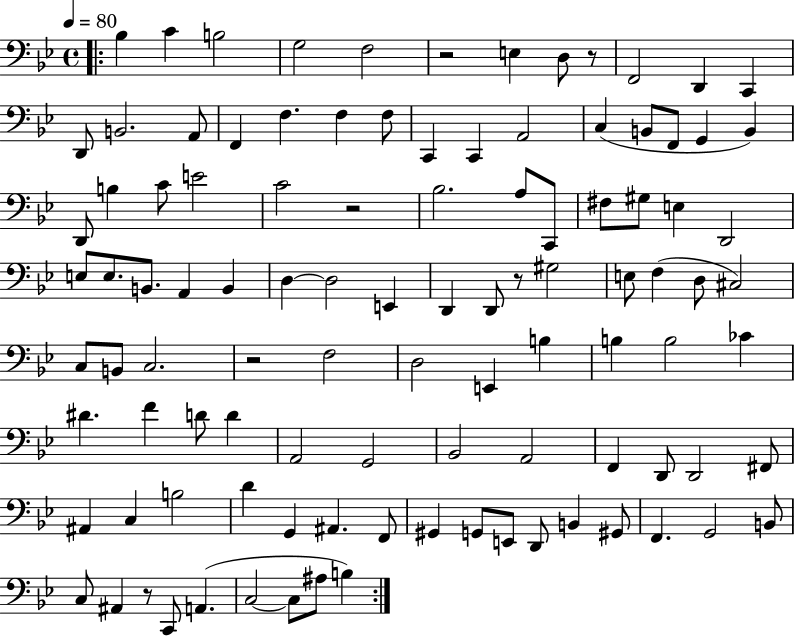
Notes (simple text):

Bb3/q C4/q B3/h G3/h F3/h R/h E3/q D3/e R/e F2/h D2/q C2/q D2/e B2/h. A2/e F2/q F3/q. F3/q F3/e C2/q C2/q A2/h C3/q B2/e F2/e G2/q B2/q D2/e B3/q C4/e E4/h C4/h R/h Bb3/h. A3/e C2/e F#3/e G#3/e E3/q D2/h E3/e E3/e. B2/e. A2/q B2/q D3/q D3/h E2/q D2/q D2/e R/e G#3/h E3/e F3/q D3/e C#3/h C3/e B2/e C3/h. R/h F3/h D3/h E2/q B3/q B3/q B3/h Cb4/q D#4/q. F4/q D4/e D4/q A2/h G2/h Bb2/h A2/h F2/q D2/e D2/h F#2/e A#2/q C3/q B3/h D4/q G2/q A#2/q. F2/e G#2/q G2/e E2/e D2/e B2/q G#2/e F2/q. G2/h B2/e C3/e A#2/q R/e C2/e A2/q. C3/h C3/e A#3/e B3/q